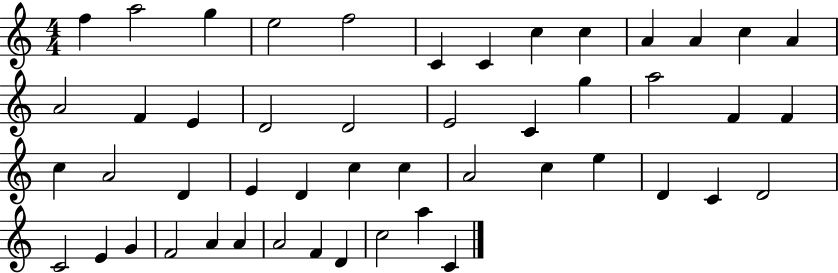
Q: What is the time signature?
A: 4/4